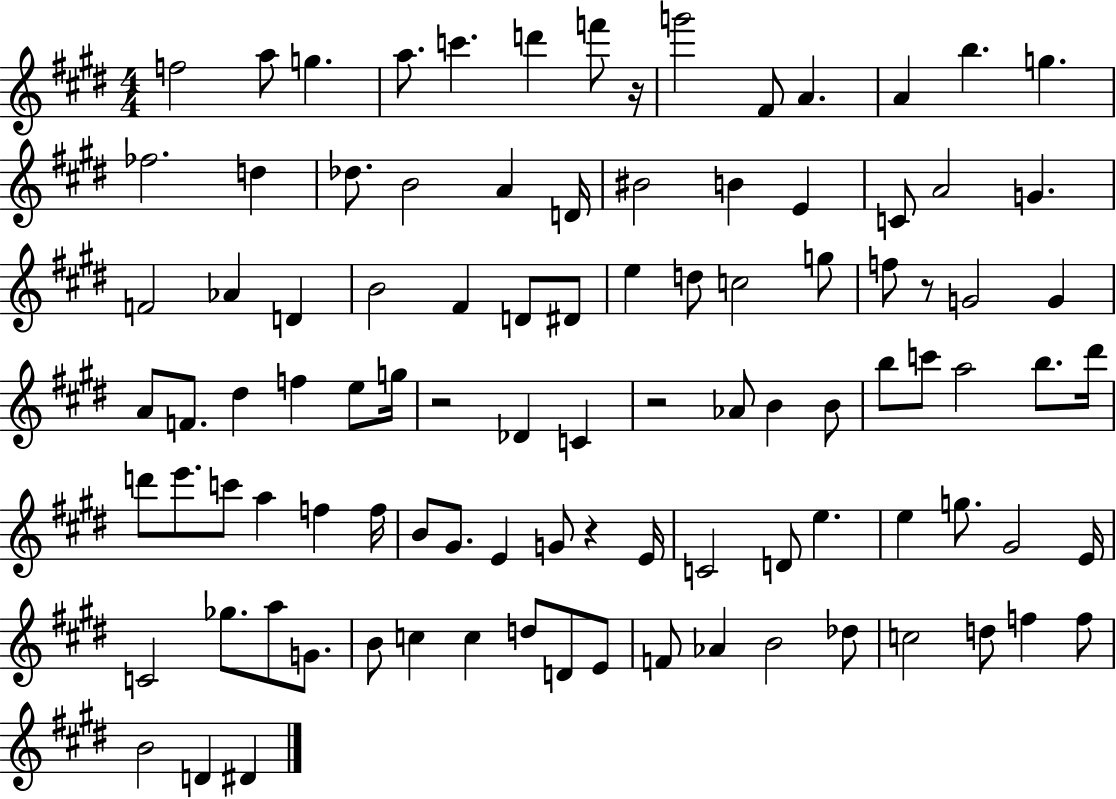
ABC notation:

X:1
T:
M:4/4
L:1/8
K:E
=f4 a =g3 | a3/2 =c'3 =d'2 =f' z/2 | =g'4 F A3 | A2 b3 =g3 |
_f6 =d2 | _d3/2 B4 A2 =D/2 | ^B4 =B2 E2 | =C A4 =G3 |
=F4 _A2 =D2 | B4 F2 =D ^D | e2 =d =c4 =g | =f z =G4 =G2 |
A =F3/2 d2 =f2 e =g/2 | z4 _D2 =C2 | z4 _A B2 B | b =c' a4 b3/2 d'/2 |
=d' e'3/2 =c' a2 =f2 =f/2 | B G3/2 E2 =G z2 E/2 | =C4 =D e3 | e2 =g3/2 ^G4 E/2 |
=C4 _g3/2 a =G3/2 | B =c2 =c2 =d =D E | =F _A2 B4 _d | =c4 =d =f2 =f |
B4 =D2 ^D2 |]